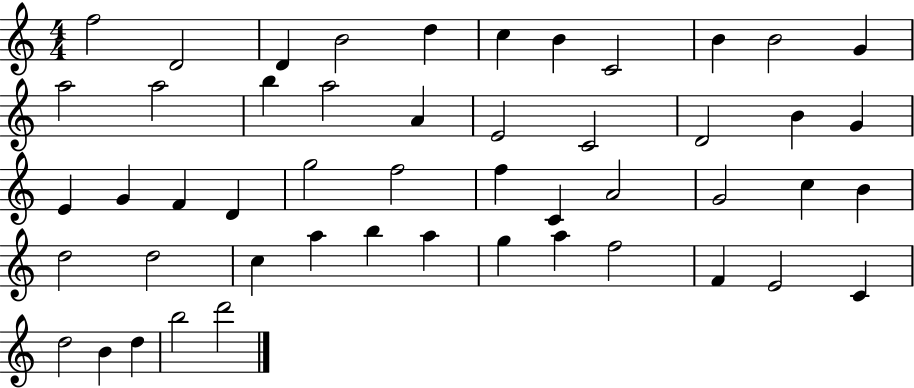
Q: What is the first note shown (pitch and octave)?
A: F5